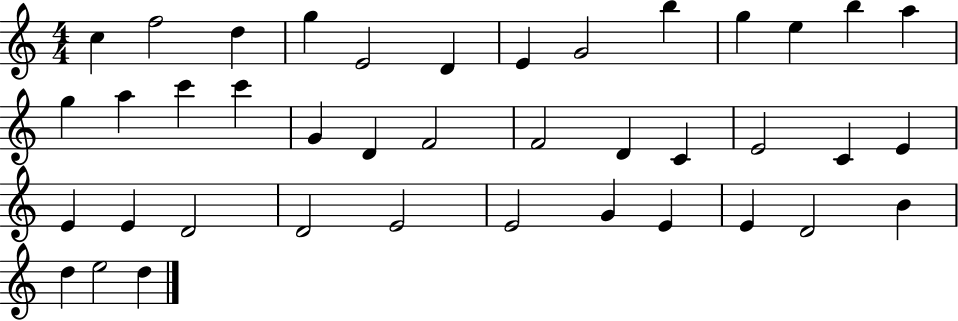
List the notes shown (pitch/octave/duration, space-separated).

C5/q F5/h D5/q G5/q E4/h D4/q E4/q G4/h B5/q G5/q E5/q B5/q A5/q G5/q A5/q C6/q C6/q G4/q D4/q F4/h F4/h D4/q C4/q E4/h C4/q E4/q E4/q E4/q D4/h D4/h E4/h E4/h G4/q E4/q E4/q D4/h B4/q D5/q E5/h D5/q